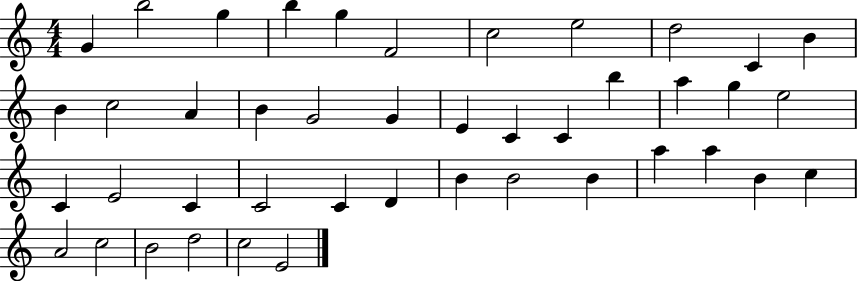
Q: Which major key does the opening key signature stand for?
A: C major